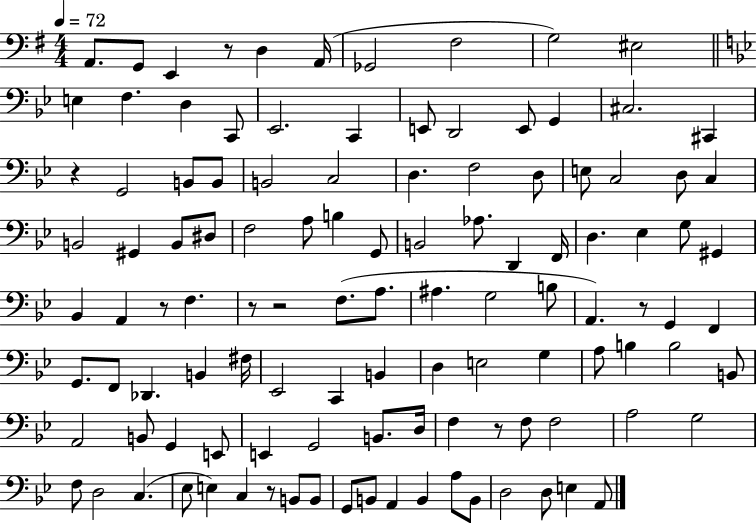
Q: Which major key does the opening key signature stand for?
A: G major